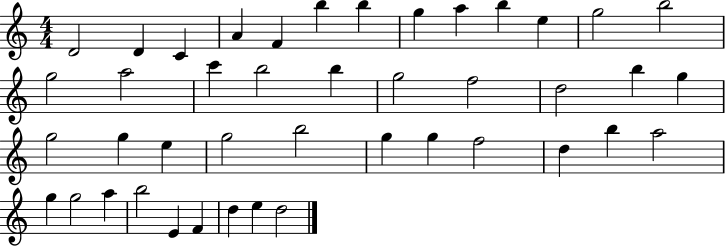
{
  \clef treble
  \numericTimeSignature
  \time 4/4
  \key c \major
  d'2 d'4 c'4 | a'4 f'4 b''4 b''4 | g''4 a''4 b''4 e''4 | g''2 b''2 | \break g''2 a''2 | c'''4 b''2 b''4 | g''2 f''2 | d''2 b''4 g''4 | \break g''2 g''4 e''4 | g''2 b''2 | g''4 g''4 f''2 | d''4 b''4 a''2 | \break g''4 g''2 a''4 | b''2 e'4 f'4 | d''4 e''4 d''2 | \bar "|."
}